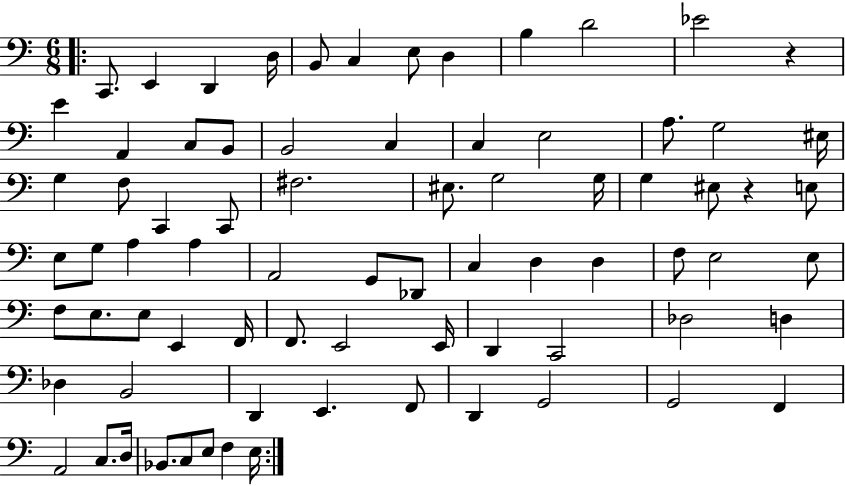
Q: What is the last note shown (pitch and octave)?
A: E3